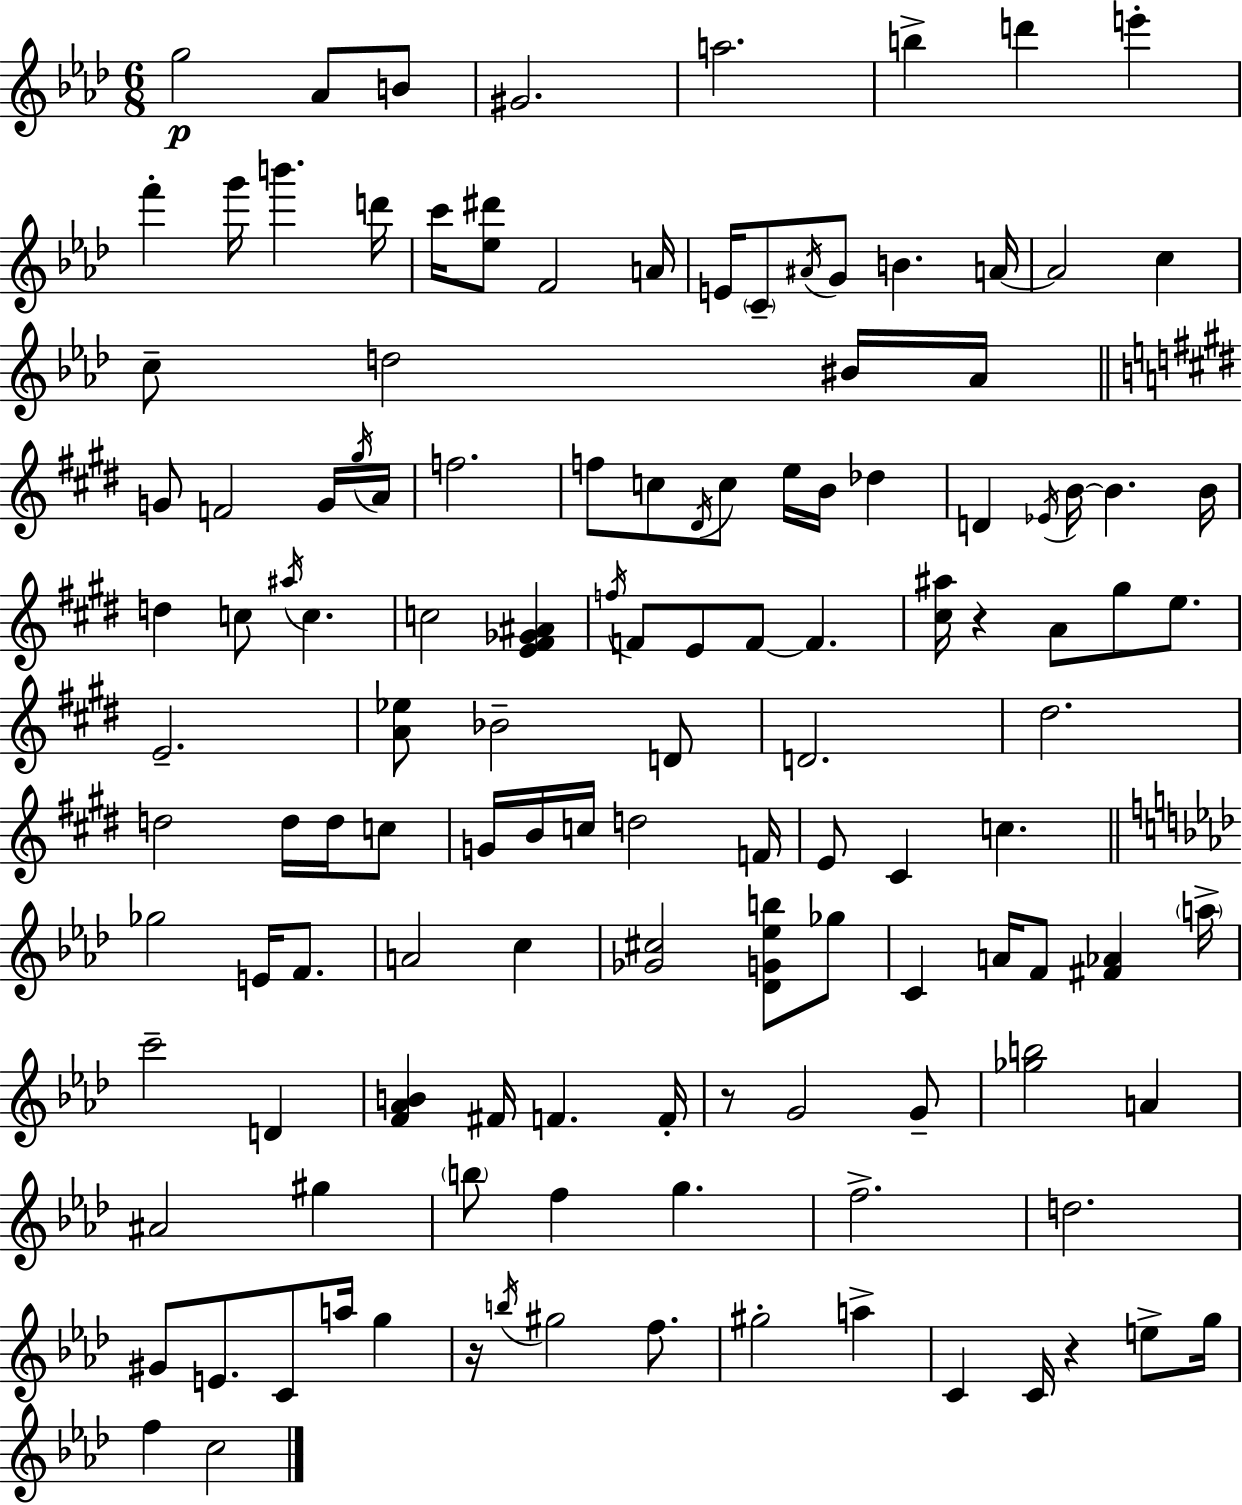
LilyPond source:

{
  \clef treble
  \numericTimeSignature
  \time 6/8
  \key aes \major
  g''2\p aes'8 b'8 | gis'2. | a''2. | b''4-> d'''4 e'''4-. | \break f'''4-. g'''16 b'''4. d'''16 | c'''16 <ees'' dis'''>8 f'2 a'16 | e'16 \parenthesize c'8-- \acciaccatura { ais'16 } g'8 b'4. a'16~ | a'2 c''4 | \break c''8-- d''2 bis'16 aes'16 | \bar "||" \break \key e \major g'8 f'2 g'16 \acciaccatura { gis''16 } a'16 | f''2. | f''8 c''8 \acciaccatura { dis'16 } c''8 e''16 b'16 des''4 | d'4 \acciaccatura { ees'16 } b'16~ b'4. b'16 | \break d''4 c''8 \acciaccatura { ais''16 } c''4. | c''2 <e' fis' ges' ais'>4 | \acciaccatura { f''16 } f'8 e'8 f'8~ f'4. | <cis'' ais''>16 r4 a'8 gis''8 e''8. | \break e'2.-- | <a' ees''>8 bes'2-- d'8 | d'2. | dis''2. | \break d''2 d''16 d''16 c''8 | g'16 b'16 c''16 d''2 f'16 | e'8 cis'4 c''4. | \bar "||" \break \key aes \major ges''2 e'16 f'8. | a'2 c''4 | <ges' cis''>2 <des' g' ees'' b''>8 ges''8 | c'4 a'16 f'8 <fis' aes'>4 \parenthesize a''16-> | \break c'''2-- d'4 | <f' aes' b'>4 fis'16 f'4. f'16-. | r8 g'2 g'8-- | <ges'' b''>2 a'4 | \break ais'2 gis''4 | \parenthesize b''8 f''4 g''4. | f''2.-> | d''2. | \break gis'8 e'8. c'8 a''16 g''4 | r16 \acciaccatura { b''16 } gis''2 f''8. | gis''2-. a''4-> | c'4 c'16 r4 e''8-> g''16 | \break f''4 c''2 | \bar "|."
}